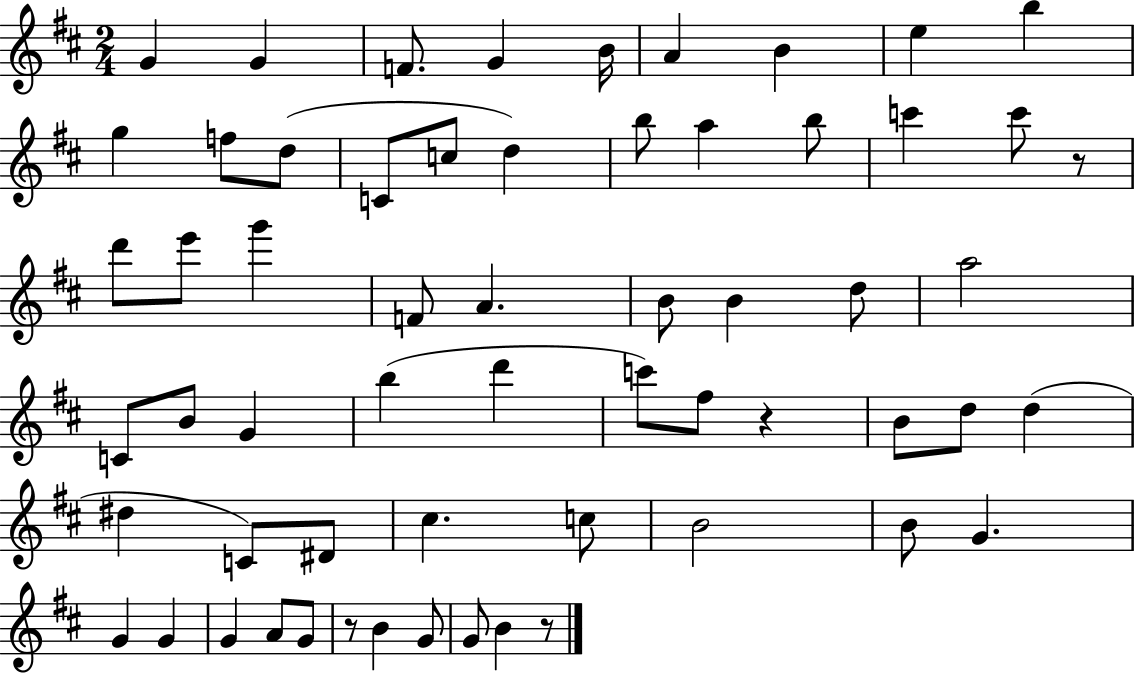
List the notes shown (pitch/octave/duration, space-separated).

G4/q G4/q F4/e. G4/q B4/s A4/q B4/q E5/q B5/q G5/q F5/e D5/e C4/e C5/e D5/q B5/e A5/q B5/e C6/q C6/e R/e D6/e E6/e G6/q F4/e A4/q. B4/e B4/q D5/e A5/h C4/e B4/e G4/q B5/q D6/q C6/e F#5/e R/q B4/e D5/e D5/q D#5/q C4/e D#4/e C#5/q. C5/e B4/h B4/e G4/q. G4/q G4/q G4/q A4/e G4/e R/e B4/q G4/e G4/e B4/q R/e